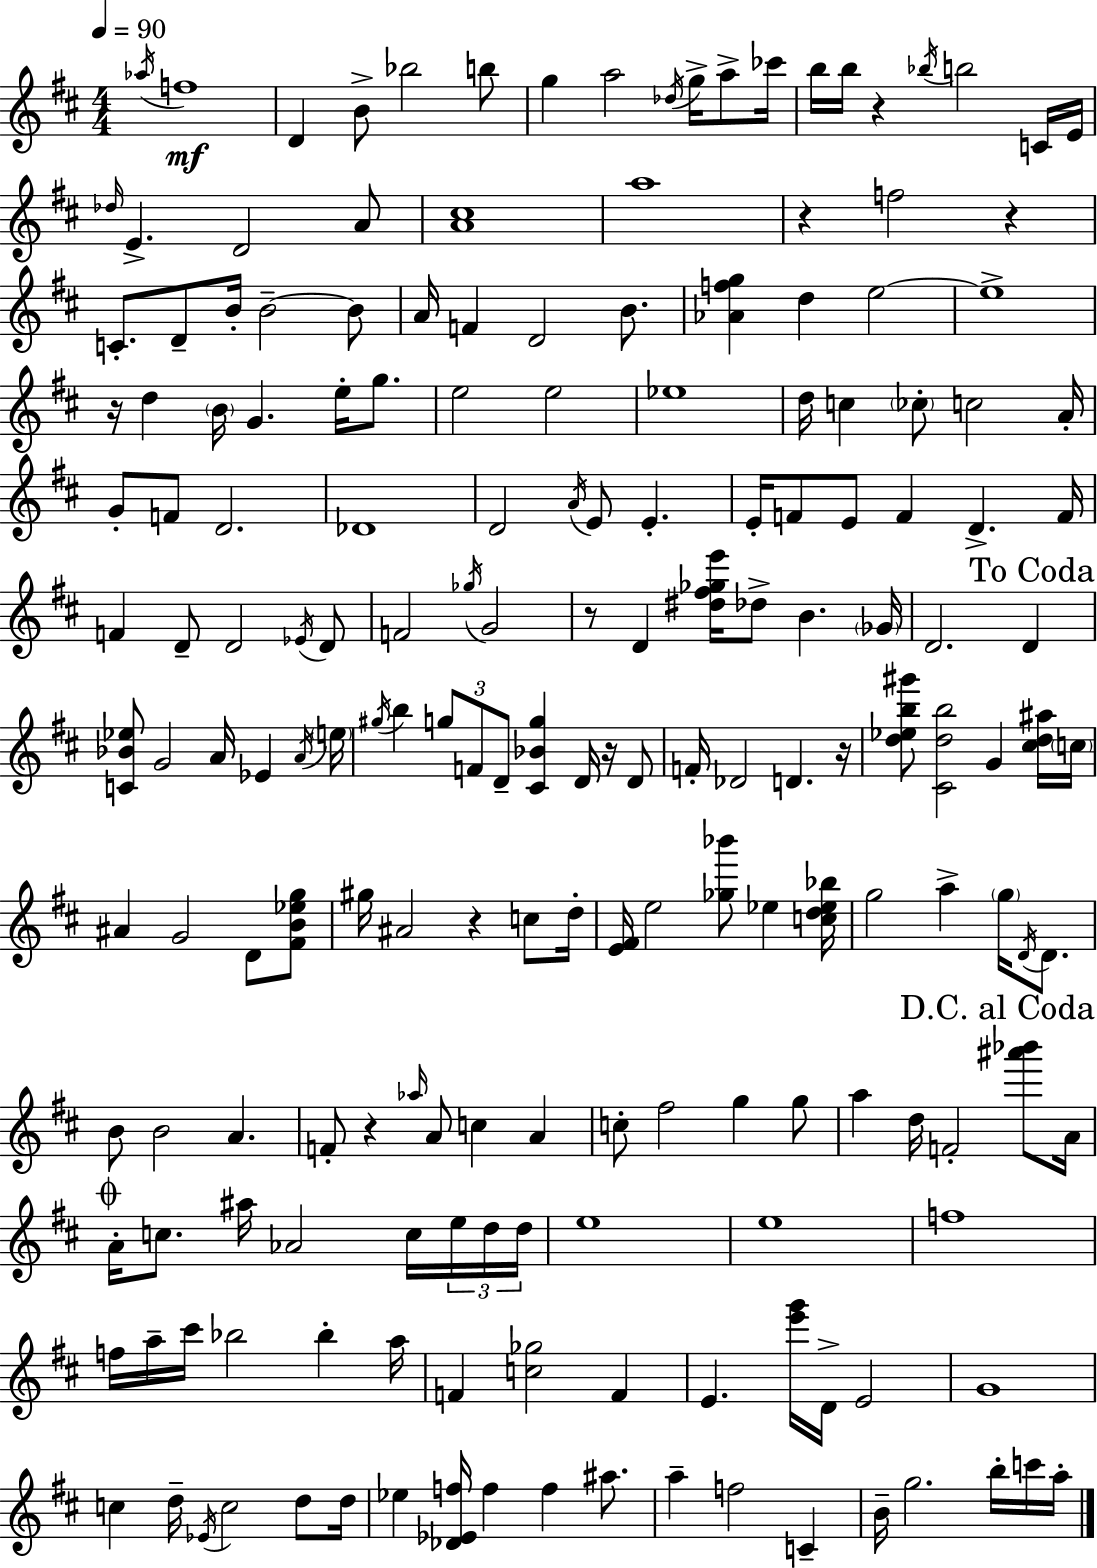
{Ab5/s} F5/w D4/q B4/e Bb5/h B5/e G5/q A5/h {Db5/s} G5/s A5/e Cb6/s B5/s B5/s R/q {Bb5/s} B5/h C4/s E4/s {Db5/s} E4/q. D4/h A4/e [A4,C#5]/w A5/w R/q F5/h R/q C4/e. D4/e B4/s B4/h B4/e A4/s F4/q D4/h B4/e. [Ab4,F5,G5]/q D5/q E5/h E5/w R/s D5/q B4/s G4/q. E5/s G5/e. E5/h E5/h Eb5/w D5/s C5/q Cb5/e C5/h A4/s G4/e F4/e D4/h. Db4/w D4/h {A4/s} E4/e E4/q. E4/s F4/e E4/e F4/q D4/q. F4/s F4/q D4/e D4/h {Eb4/s} D4/e F4/h {Gb5/s} G4/h R/e D4/q [D#5,F#5,Gb5,E6]/s Db5/e B4/q. Gb4/s D4/h. D4/q [C4,Bb4,Eb5]/e G4/h A4/s Eb4/q {A4/s} E5/s {G#5/s} B5/q 3(G5/e F4/e D4/e) [C#4,Bb4,G5]/q D4/s R/s D4/e F4/s Db4/h D4/q. R/s [D5,Eb5,B5,G#6]/e [C#4,D5,B5]/h G4/q [C#5,D5,A#5]/s C5/s A#4/q G4/h D4/e [F#4,B4,Eb5,G5]/e G#5/s A#4/h R/q C5/e D5/s [E4,F#4]/s E5/h [Gb5,Bb6]/e Eb5/q [C5,D5,Eb5,Bb5]/s G5/h A5/q G5/s {D4/s} D4/e. B4/e B4/h A4/q. F4/e R/q {Ab5/s} A4/e C5/q A4/q C5/e F#5/h G5/q G5/e A5/q D5/s F4/h [A#6,Bb6]/e A4/s A4/s C5/e. A#5/s Ab4/h C5/s 3(E5/s D5/s D5/s) E5/w E5/w F5/w F5/s A5/s C#6/s Bb5/h Bb5/q A5/s F4/q [C5,Gb5]/h F4/q E4/q. [E6,G6]/s D4/s E4/h G4/w C5/q D5/s {Eb4/s} C5/h D5/e D5/s Eb5/q [Db4,Eb4,F5]/s F5/q F5/q A#5/e. A5/q F5/h C4/q B4/s G5/h. B5/s C6/s A5/s